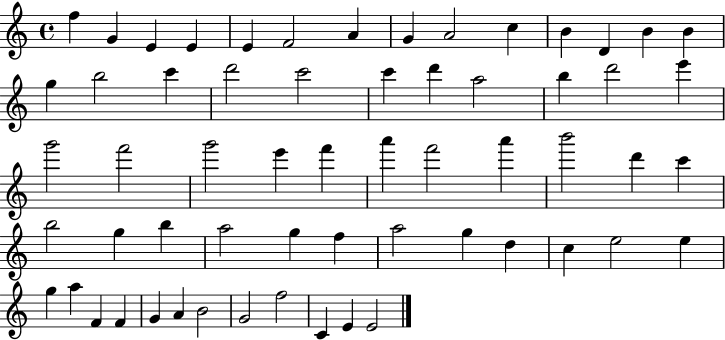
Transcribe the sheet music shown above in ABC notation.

X:1
T:
M:C
L:1/8
K:C
f2 G2 E2 E2 | E2 F4 A2 | G2 A4 c2 | B2 D2 B2 B2 |
g2 b4 c'2 | d'4 c'4 | c'2 d'2 a4 | b2 d'4 e'2 |
g'4 f'4 | g'4 e'2 f'2 | a'2 f'4 a'2 | b'4 d'2 c'2 |
b4 g2 b2 | a4 g2 f2 | a4 g2 d2 | c2 e4 e2 |
g2 a2 F2 F2 | G2 A2 B4 | G4 f4 | C2 E2 E4 |]